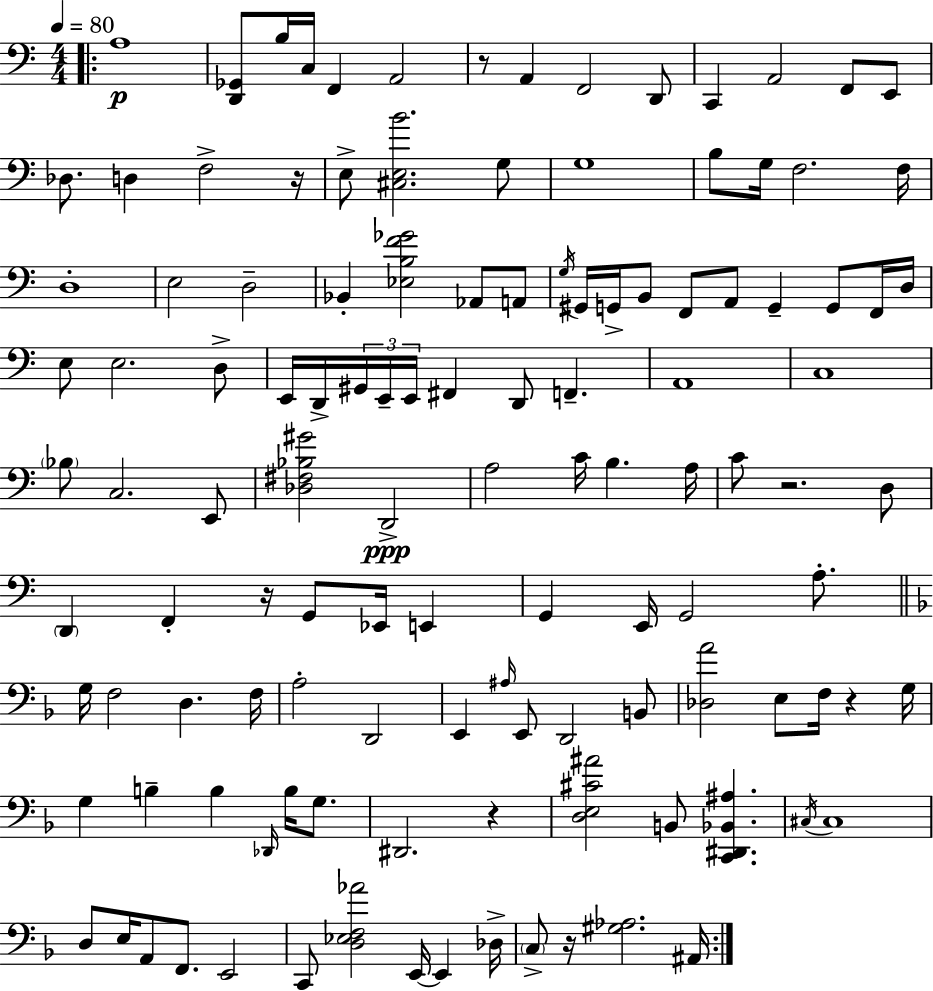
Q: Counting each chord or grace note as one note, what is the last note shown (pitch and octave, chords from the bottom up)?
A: A#2